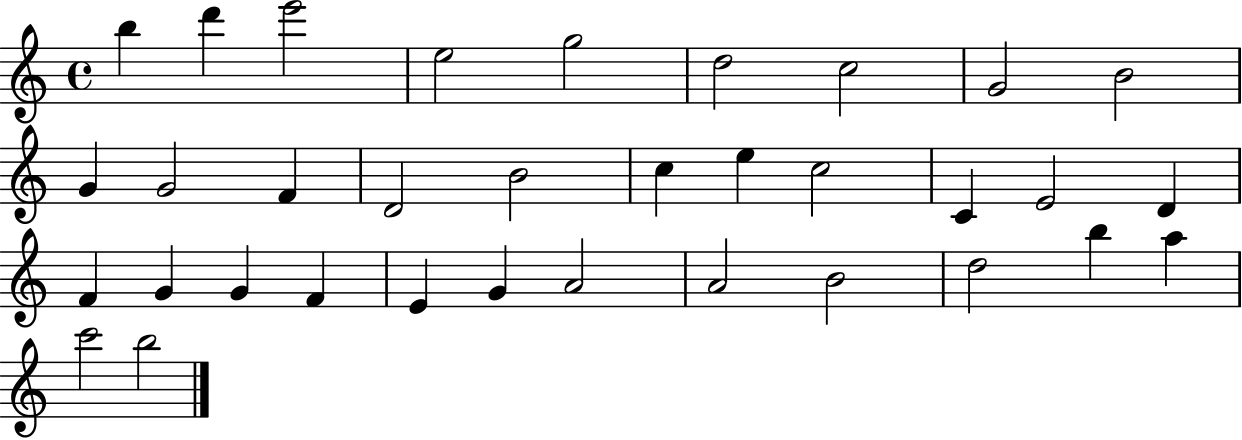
B5/q D6/q E6/h E5/h G5/h D5/h C5/h G4/h B4/h G4/q G4/h F4/q D4/h B4/h C5/q E5/q C5/h C4/q E4/h D4/q F4/q G4/q G4/q F4/q E4/q G4/q A4/h A4/h B4/h D5/h B5/q A5/q C6/h B5/h